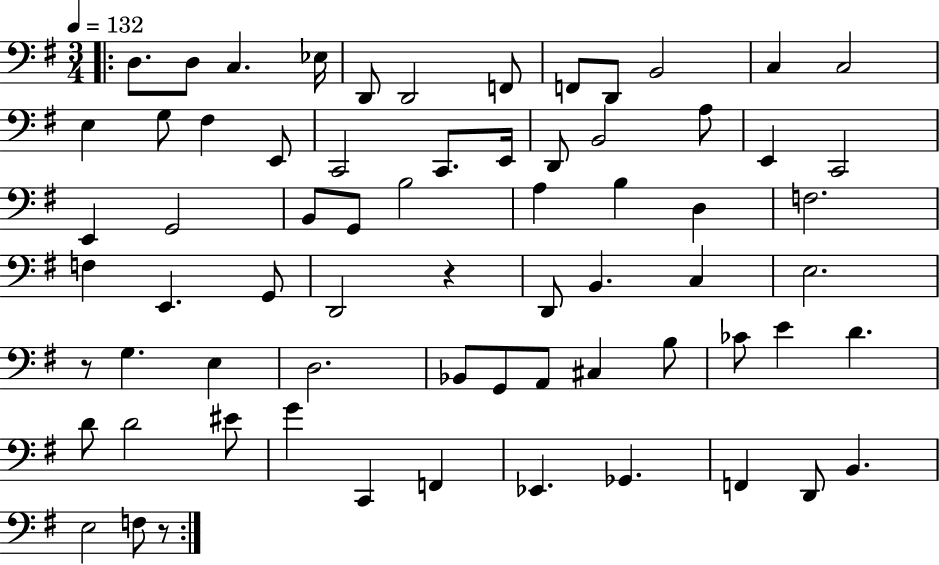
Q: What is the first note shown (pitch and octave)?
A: D3